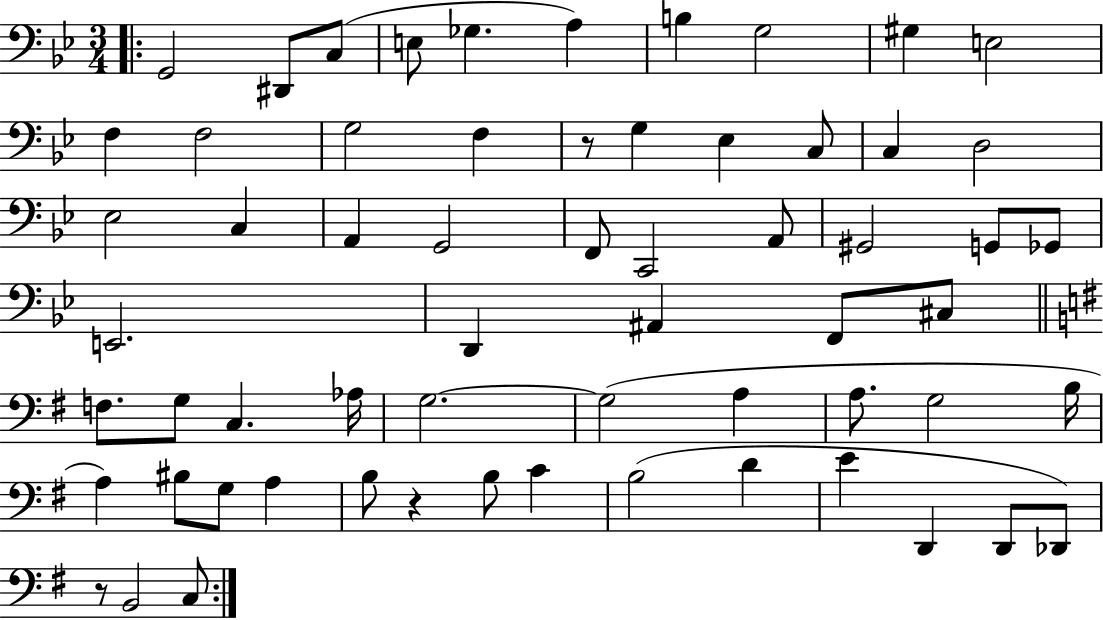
G2/h D#2/e C3/e E3/e Gb3/q. A3/q B3/q G3/h G#3/q E3/h F3/q F3/h G3/h F3/q R/e G3/q Eb3/q C3/e C3/q D3/h Eb3/h C3/q A2/q G2/h F2/e C2/h A2/e G#2/h G2/e Gb2/e E2/h. D2/q A#2/q F2/e C#3/e F3/e. G3/e C3/q. Ab3/s G3/h. G3/h A3/q A3/e. G3/h B3/s A3/q B#3/e G3/e A3/q B3/e R/q B3/e C4/q B3/h D4/q E4/q D2/q D2/e Db2/e R/e B2/h C3/e